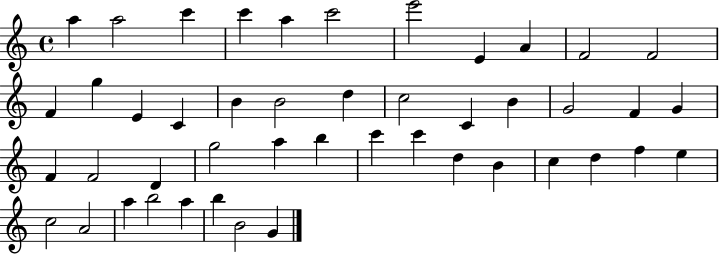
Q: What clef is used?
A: treble